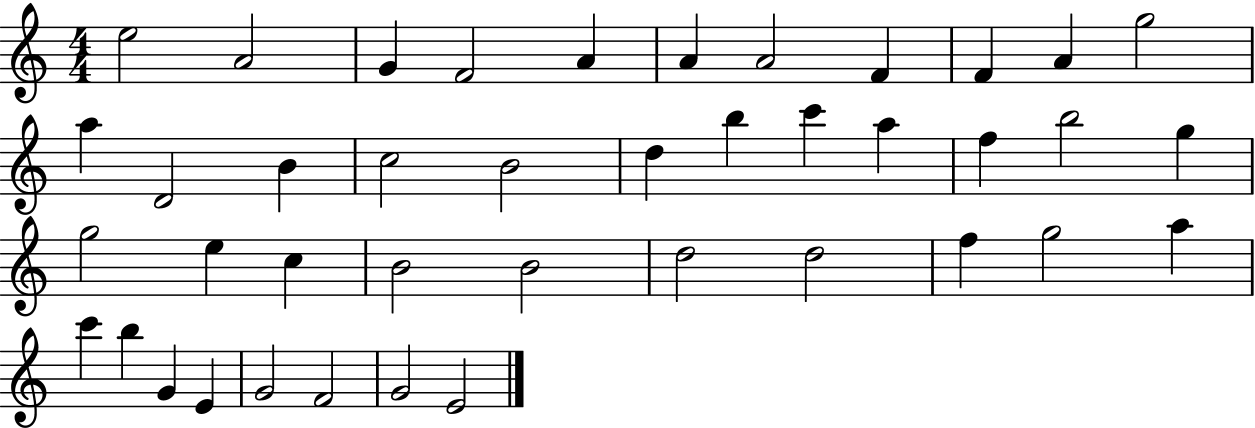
E5/h A4/h G4/q F4/h A4/q A4/q A4/h F4/q F4/q A4/q G5/h A5/q D4/h B4/q C5/h B4/h D5/q B5/q C6/q A5/q F5/q B5/h G5/q G5/h E5/q C5/q B4/h B4/h D5/h D5/h F5/q G5/h A5/q C6/q B5/q G4/q E4/q G4/h F4/h G4/h E4/h